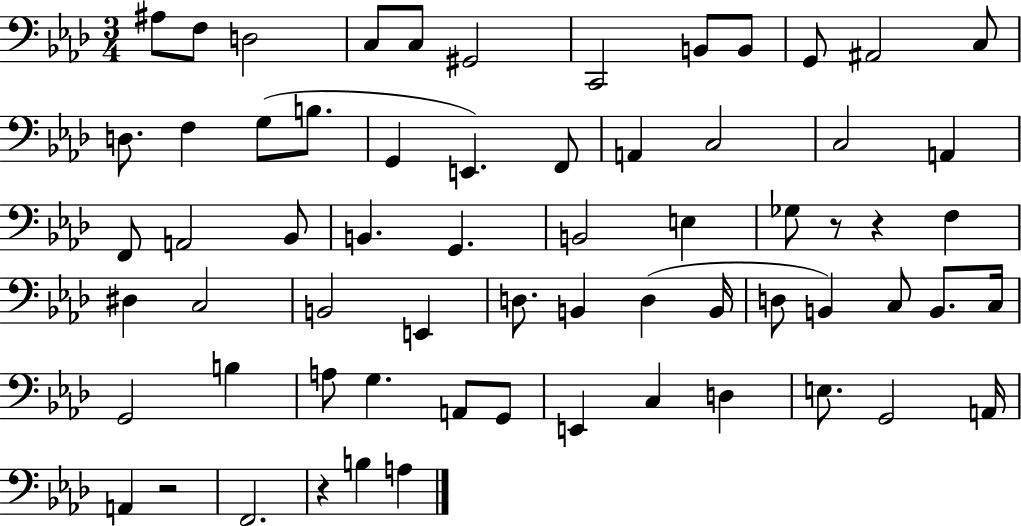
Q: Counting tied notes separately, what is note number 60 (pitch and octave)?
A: B3